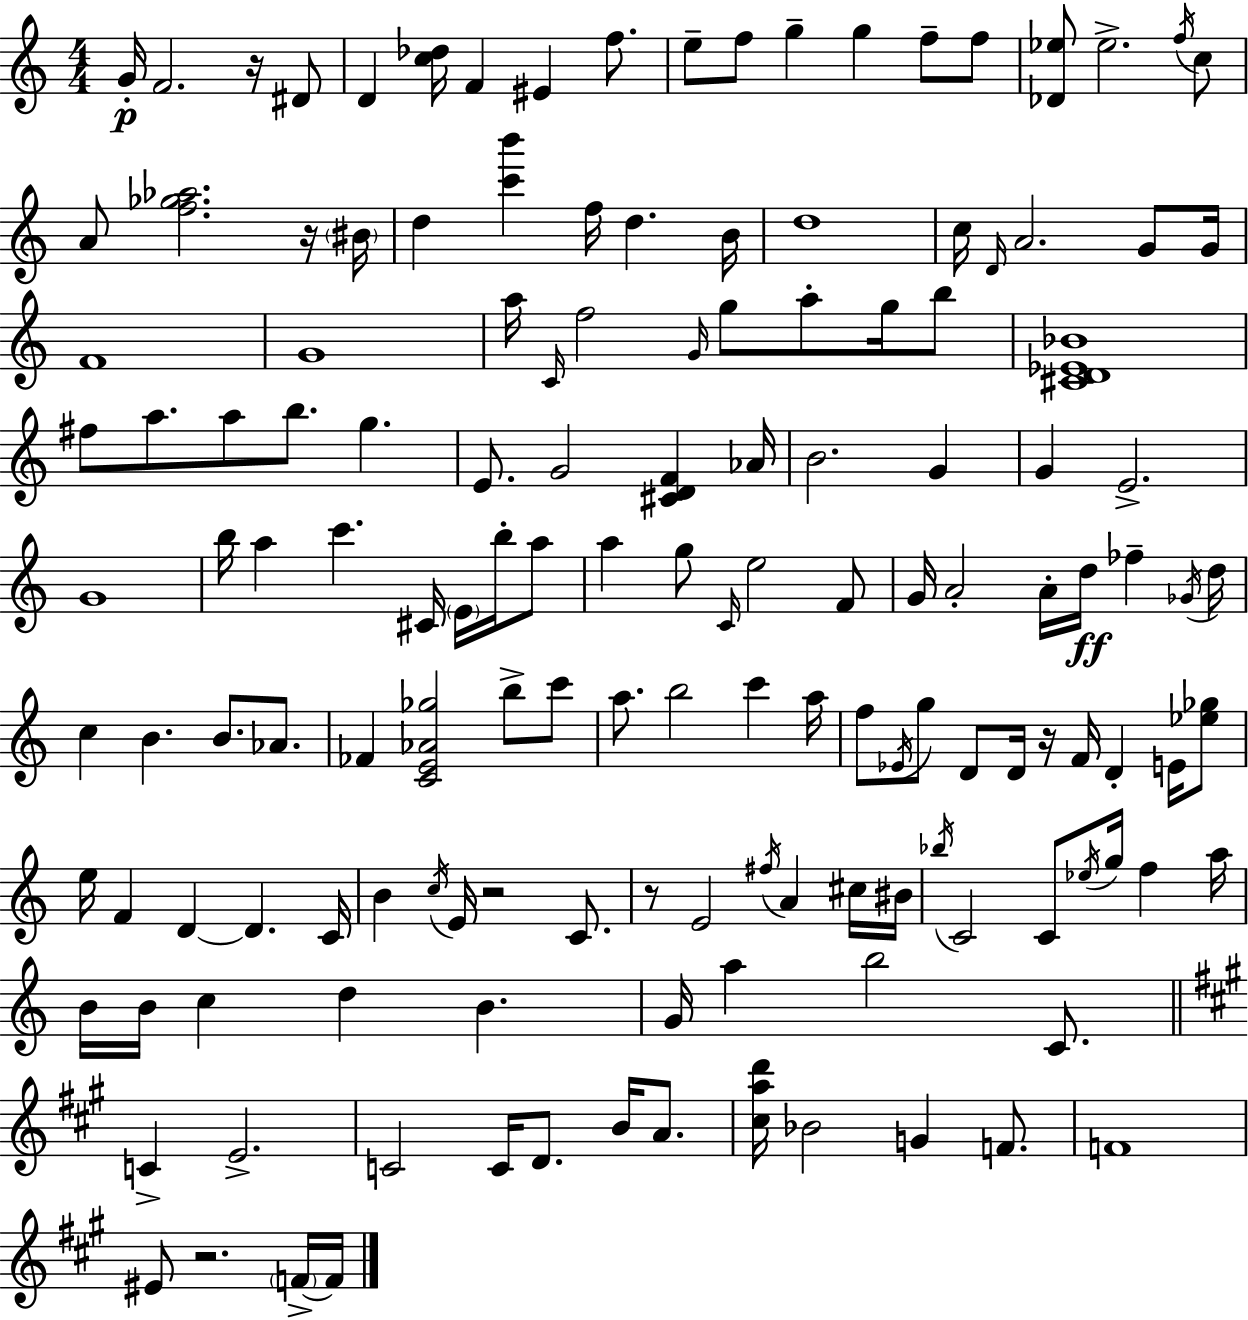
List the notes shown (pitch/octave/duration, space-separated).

G4/s F4/h. R/s D#4/e D4/q [C5,Db5]/s F4/q E#4/q F5/e. E5/e F5/e G5/q G5/q F5/e F5/e [Db4,Eb5]/e Eb5/h. {F5/s} C5/e A4/e [F5,Gb5,Ab5]/h. R/s B#4/s D5/q [C6,B6]/q F5/s D5/q. B4/s D5/w C5/s {D4/s} A4/h. G4/e G4/s F4/w G4/w A5/s {C4/s} F5/h {G4/s} G5/e A5/e G5/s B5/e [C#4,D4,Eb4,Bb4]/w F#5/e A5/e. A5/e B5/e. G5/q. E4/e. G4/h [C#4,D4,F4]/q Ab4/s B4/h. G4/q G4/q E4/h. G4/w B5/s A5/q C6/q. C#4/s E4/s B5/s A5/e A5/q G5/e {C4/s} E5/h F4/e G4/s A4/h A4/s D5/s Fb5/q {Gb4/s} D5/s C5/q B4/q. B4/e. Ab4/e. Fb4/q [C4,E4,Ab4,Gb5]/h B5/e C6/e A5/e. B5/h C6/q A5/s F5/e {Eb4/s} G5/e D4/e D4/s R/s F4/s D4/q E4/s [Eb5,Gb5]/e E5/s F4/q D4/q D4/q. C4/s B4/q {C5/s} E4/s R/h C4/e. R/e E4/h {F#5/s} A4/q C#5/s B#4/s {Bb5/s} C4/h C4/e {Eb5/s} G5/s F5/q A5/s B4/s B4/s C5/q D5/q B4/q. G4/s A5/q B5/h C4/e. C4/q E4/h. C4/h C4/s D4/e. B4/s A4/e. [C#5,A5,D6]/s Bb4/h G4/q F4/e. F4/w E#4/e R/h. F4/s F4/s